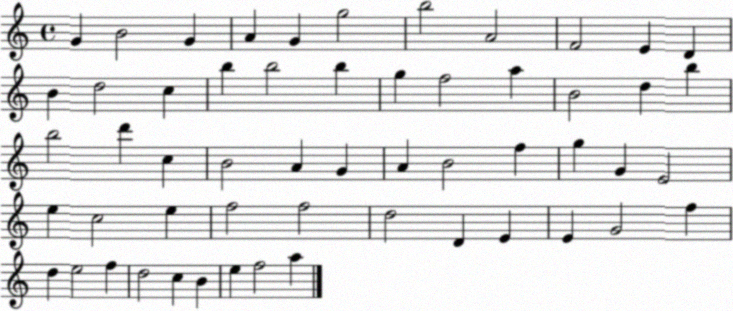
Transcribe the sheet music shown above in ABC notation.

X:1
T:
M:C
L:1/8
K:C
G2 B4 G2 | A2 G2 g4 | b4 A4 | F4 E2 D2 |
B2 d4 c2 | b2 b4 b2 | g2 f4 a2 | B4 d2 b2 |
b4 d'2 c2 | B4 A2 G2 | A2 B4 f2 | g2 G2 E4 |
e2 c4 e2 | f4 f4 | d4 D2 E2 | E2 G4 f2 |
d2 e4 f2 | d4 c2 B2 | e2 f4 a2 |]